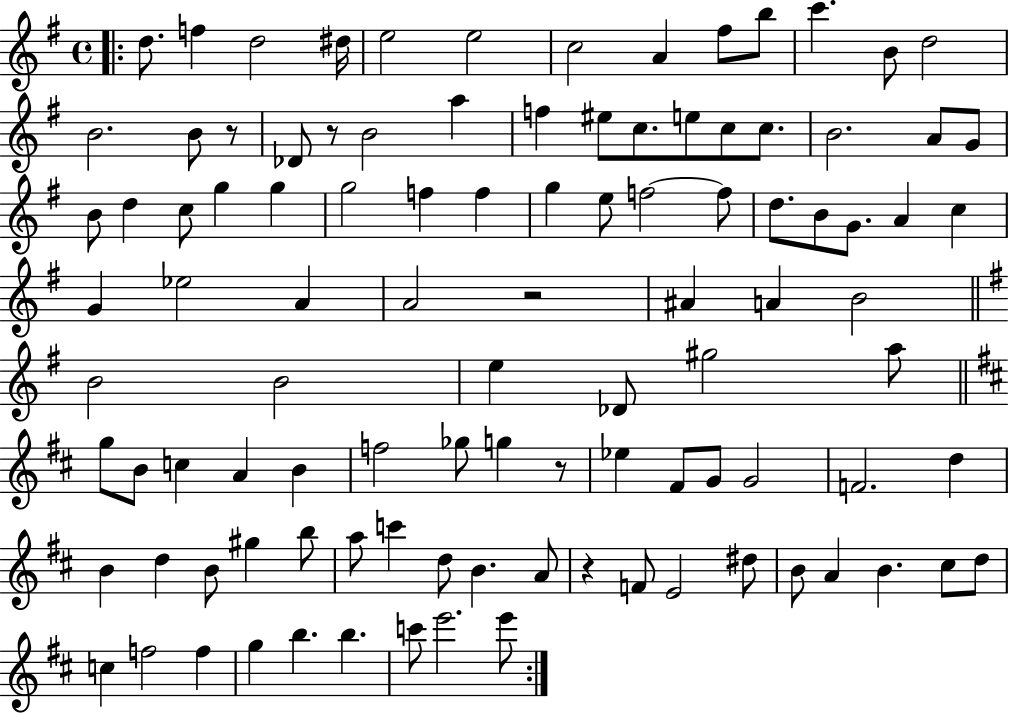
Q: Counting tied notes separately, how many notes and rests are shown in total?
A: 103